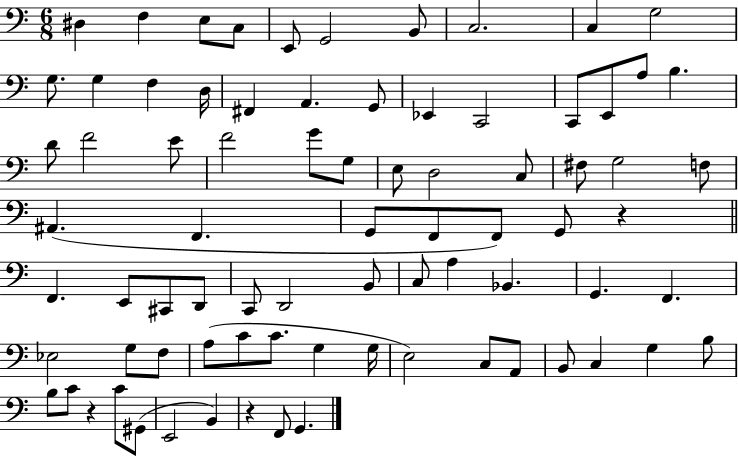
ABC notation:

X:1
T:
M:6/8
L:1/8
K:C clef=bass
^D,2 F,2 E, C, | E,, G,,4 B,, | C,6 | C,2 G,4 |
G,3/2 G,2 F,2 D,/2 | ^F,,2 A,,3 G,, | _E,,2 C,,4 | C,, E,, A, B,3 |
D F4 E | F4 G G, | E, D,4 C, | ^F, G,4 =F, |
(^A,,3 F,,3 | G,, F,, F,,) G,, z2 ||
K:C clef=bass
F,,3 E,, ^C,, D,, | C,, D,,4 B,, | C, A,2 _B,,3 | G,,3 F,,3 |
_E,4 G, F, | (A, C C3/2 G,2 G,/2 | E,4) C, A,, | B,, C,2 G,2 B, |
B, C z2 C (^G,, | E,,4 B,,2) | z2 F,, G,,3 |]